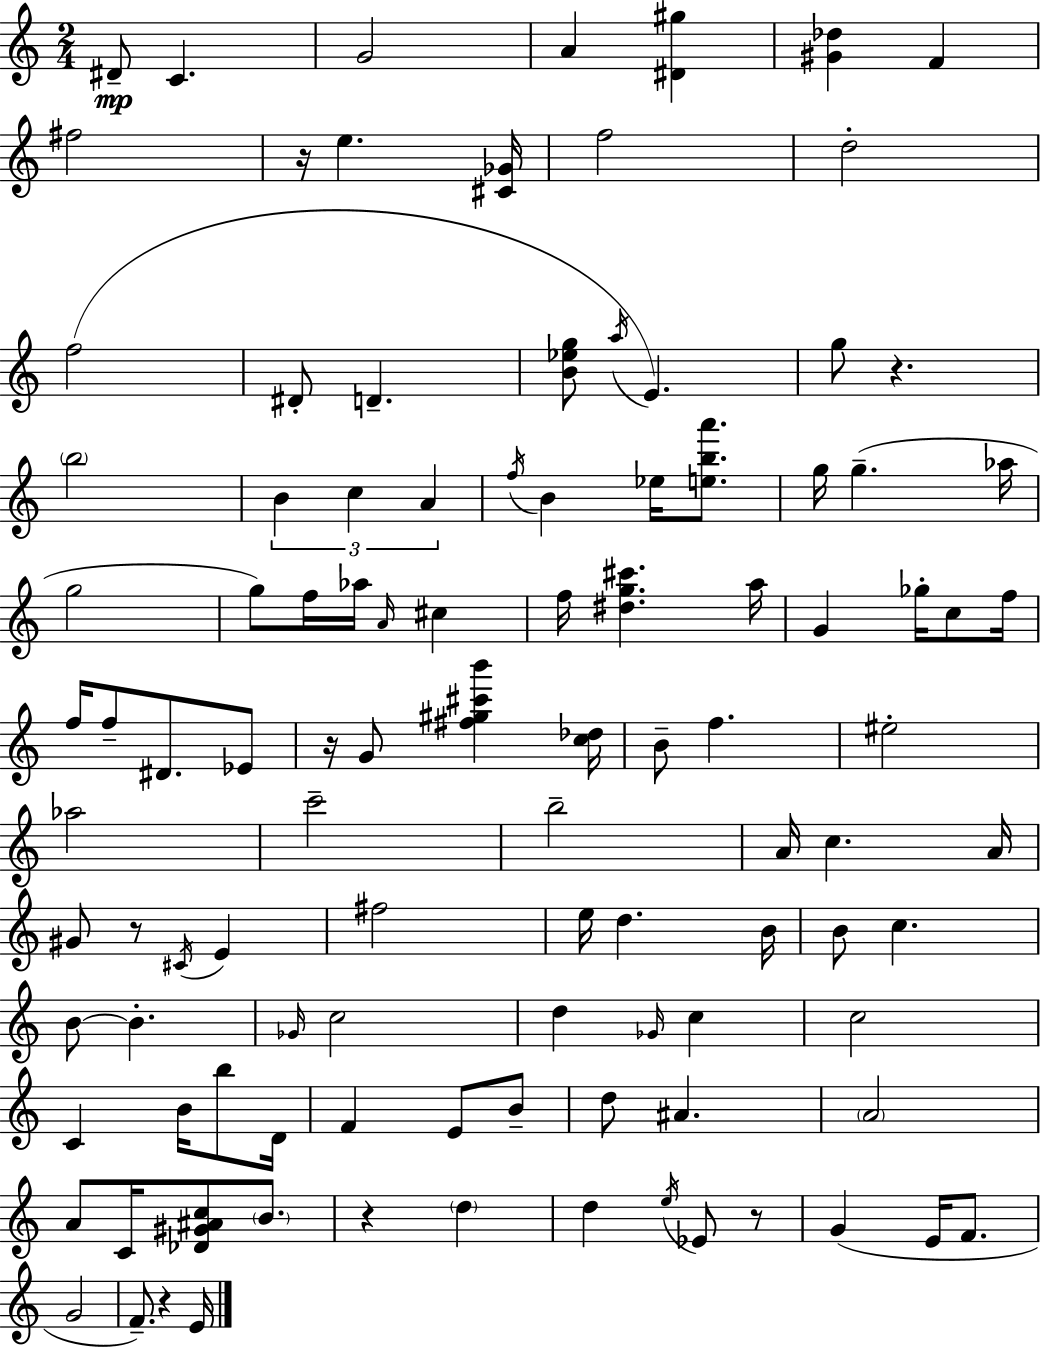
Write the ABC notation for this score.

X:1
T:
M:2/4
L:1/8
K:Am
!mp!!tenuto!^D C3 | G4 | A2 [^D^g]2 | [^G_d]2 F2 |
^f4 | z/2 e3 [^C_G]/2 | f4 | .d4 |
(f4 | .^D !tenuto!=D3 | [B_eg] {/a/2} =E3) | g z3 |
b4 | (3B2 c2 A2 | {/f/2} B2 _e/2 [=eba']3/2 | g/2 (!tenuto!g3 _a/2 |
g4 | g) f/2 _a/2 {=A/2} ^c2 | f/2 [^dg^c']3 a/2 | G2 ._g/2 c f/2 |
f/2 !tenuto!f ^D3/2 _E | z/2 G [^f^g^c'b']2 [=c_d]/2 | !tenuto!B f3 | .^e4 |
_a4 | !tenuto!c'4 | !tenuto!b4 | A/2 c3 A/2 |
^G z {/^C/2} E2 | ^f4 | e/2 d3 B/2 | B c3 |
B- .B3 | {_G/2} c4 | d2 {_G/2} c2 | c4 |
C2 B/2 b D/2 | F2 E !tenuto!B | d ^A3 | A4 |
A C/2 [_D^G^Ac] B3/2 | z2 d2 | d2 {/e/2} _E z | (G2 E/2 F3/2 |
G4 | !tenuto!F3/2) z2 E/2 |]